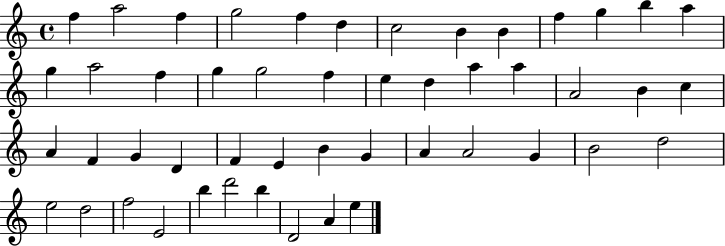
F5/q A5/h F5/q G5/h F5/q D5/q C5/h B4/q B4/q F5/q G5/q B5/q A5/q G5/q A5/h F5/q G5/q G5/h F5/q E5/q D5/q A5/q A5/q A4/h B4/q C5/q A4/q F4/q G4/q D4/q F4/q E4/q B4/q G4/q A4/q A4/h G4/q B4/h D5/h E5/h D5/h F5/h E4/h B5/q D6/h B5/q D4/h A4/q E5/q